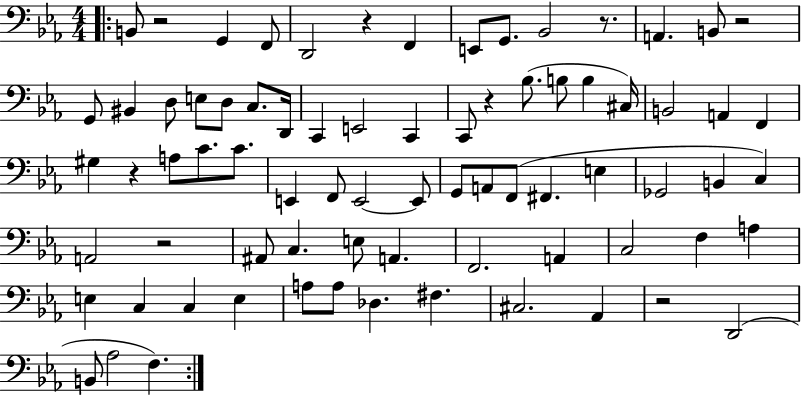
B2/e R/h G2/q F2/e D2/h R/q F2/q E2/e G2/e. Bb2/h R/e. A2/q. B2/e R/h G2/e B#2/q D3/e E3/e D3/e C3/e. D2/s C2/q E2/h C2/q C2/e R/q Bb3/e. B3/e B3/q C#3/s B2/h A2/q F2/q G#3/q R/q A3/e C4/e. C4/e. E2/q F2/e E2/h E2/e G2/e A2/e F2/e F#2/q. E3/q Gb2/h B2/q C3/q A2/h R/h A#2/e C3/q. E3/e A2/q. F2/h. A2/q C3/h F3/q A3/q E3/q C3/q C3/q E3/q A3/e A3/e Db3/q. F#3/q. C#3/h. Ab2/q R/h D2/h B2/e Ab3/h F3/q.